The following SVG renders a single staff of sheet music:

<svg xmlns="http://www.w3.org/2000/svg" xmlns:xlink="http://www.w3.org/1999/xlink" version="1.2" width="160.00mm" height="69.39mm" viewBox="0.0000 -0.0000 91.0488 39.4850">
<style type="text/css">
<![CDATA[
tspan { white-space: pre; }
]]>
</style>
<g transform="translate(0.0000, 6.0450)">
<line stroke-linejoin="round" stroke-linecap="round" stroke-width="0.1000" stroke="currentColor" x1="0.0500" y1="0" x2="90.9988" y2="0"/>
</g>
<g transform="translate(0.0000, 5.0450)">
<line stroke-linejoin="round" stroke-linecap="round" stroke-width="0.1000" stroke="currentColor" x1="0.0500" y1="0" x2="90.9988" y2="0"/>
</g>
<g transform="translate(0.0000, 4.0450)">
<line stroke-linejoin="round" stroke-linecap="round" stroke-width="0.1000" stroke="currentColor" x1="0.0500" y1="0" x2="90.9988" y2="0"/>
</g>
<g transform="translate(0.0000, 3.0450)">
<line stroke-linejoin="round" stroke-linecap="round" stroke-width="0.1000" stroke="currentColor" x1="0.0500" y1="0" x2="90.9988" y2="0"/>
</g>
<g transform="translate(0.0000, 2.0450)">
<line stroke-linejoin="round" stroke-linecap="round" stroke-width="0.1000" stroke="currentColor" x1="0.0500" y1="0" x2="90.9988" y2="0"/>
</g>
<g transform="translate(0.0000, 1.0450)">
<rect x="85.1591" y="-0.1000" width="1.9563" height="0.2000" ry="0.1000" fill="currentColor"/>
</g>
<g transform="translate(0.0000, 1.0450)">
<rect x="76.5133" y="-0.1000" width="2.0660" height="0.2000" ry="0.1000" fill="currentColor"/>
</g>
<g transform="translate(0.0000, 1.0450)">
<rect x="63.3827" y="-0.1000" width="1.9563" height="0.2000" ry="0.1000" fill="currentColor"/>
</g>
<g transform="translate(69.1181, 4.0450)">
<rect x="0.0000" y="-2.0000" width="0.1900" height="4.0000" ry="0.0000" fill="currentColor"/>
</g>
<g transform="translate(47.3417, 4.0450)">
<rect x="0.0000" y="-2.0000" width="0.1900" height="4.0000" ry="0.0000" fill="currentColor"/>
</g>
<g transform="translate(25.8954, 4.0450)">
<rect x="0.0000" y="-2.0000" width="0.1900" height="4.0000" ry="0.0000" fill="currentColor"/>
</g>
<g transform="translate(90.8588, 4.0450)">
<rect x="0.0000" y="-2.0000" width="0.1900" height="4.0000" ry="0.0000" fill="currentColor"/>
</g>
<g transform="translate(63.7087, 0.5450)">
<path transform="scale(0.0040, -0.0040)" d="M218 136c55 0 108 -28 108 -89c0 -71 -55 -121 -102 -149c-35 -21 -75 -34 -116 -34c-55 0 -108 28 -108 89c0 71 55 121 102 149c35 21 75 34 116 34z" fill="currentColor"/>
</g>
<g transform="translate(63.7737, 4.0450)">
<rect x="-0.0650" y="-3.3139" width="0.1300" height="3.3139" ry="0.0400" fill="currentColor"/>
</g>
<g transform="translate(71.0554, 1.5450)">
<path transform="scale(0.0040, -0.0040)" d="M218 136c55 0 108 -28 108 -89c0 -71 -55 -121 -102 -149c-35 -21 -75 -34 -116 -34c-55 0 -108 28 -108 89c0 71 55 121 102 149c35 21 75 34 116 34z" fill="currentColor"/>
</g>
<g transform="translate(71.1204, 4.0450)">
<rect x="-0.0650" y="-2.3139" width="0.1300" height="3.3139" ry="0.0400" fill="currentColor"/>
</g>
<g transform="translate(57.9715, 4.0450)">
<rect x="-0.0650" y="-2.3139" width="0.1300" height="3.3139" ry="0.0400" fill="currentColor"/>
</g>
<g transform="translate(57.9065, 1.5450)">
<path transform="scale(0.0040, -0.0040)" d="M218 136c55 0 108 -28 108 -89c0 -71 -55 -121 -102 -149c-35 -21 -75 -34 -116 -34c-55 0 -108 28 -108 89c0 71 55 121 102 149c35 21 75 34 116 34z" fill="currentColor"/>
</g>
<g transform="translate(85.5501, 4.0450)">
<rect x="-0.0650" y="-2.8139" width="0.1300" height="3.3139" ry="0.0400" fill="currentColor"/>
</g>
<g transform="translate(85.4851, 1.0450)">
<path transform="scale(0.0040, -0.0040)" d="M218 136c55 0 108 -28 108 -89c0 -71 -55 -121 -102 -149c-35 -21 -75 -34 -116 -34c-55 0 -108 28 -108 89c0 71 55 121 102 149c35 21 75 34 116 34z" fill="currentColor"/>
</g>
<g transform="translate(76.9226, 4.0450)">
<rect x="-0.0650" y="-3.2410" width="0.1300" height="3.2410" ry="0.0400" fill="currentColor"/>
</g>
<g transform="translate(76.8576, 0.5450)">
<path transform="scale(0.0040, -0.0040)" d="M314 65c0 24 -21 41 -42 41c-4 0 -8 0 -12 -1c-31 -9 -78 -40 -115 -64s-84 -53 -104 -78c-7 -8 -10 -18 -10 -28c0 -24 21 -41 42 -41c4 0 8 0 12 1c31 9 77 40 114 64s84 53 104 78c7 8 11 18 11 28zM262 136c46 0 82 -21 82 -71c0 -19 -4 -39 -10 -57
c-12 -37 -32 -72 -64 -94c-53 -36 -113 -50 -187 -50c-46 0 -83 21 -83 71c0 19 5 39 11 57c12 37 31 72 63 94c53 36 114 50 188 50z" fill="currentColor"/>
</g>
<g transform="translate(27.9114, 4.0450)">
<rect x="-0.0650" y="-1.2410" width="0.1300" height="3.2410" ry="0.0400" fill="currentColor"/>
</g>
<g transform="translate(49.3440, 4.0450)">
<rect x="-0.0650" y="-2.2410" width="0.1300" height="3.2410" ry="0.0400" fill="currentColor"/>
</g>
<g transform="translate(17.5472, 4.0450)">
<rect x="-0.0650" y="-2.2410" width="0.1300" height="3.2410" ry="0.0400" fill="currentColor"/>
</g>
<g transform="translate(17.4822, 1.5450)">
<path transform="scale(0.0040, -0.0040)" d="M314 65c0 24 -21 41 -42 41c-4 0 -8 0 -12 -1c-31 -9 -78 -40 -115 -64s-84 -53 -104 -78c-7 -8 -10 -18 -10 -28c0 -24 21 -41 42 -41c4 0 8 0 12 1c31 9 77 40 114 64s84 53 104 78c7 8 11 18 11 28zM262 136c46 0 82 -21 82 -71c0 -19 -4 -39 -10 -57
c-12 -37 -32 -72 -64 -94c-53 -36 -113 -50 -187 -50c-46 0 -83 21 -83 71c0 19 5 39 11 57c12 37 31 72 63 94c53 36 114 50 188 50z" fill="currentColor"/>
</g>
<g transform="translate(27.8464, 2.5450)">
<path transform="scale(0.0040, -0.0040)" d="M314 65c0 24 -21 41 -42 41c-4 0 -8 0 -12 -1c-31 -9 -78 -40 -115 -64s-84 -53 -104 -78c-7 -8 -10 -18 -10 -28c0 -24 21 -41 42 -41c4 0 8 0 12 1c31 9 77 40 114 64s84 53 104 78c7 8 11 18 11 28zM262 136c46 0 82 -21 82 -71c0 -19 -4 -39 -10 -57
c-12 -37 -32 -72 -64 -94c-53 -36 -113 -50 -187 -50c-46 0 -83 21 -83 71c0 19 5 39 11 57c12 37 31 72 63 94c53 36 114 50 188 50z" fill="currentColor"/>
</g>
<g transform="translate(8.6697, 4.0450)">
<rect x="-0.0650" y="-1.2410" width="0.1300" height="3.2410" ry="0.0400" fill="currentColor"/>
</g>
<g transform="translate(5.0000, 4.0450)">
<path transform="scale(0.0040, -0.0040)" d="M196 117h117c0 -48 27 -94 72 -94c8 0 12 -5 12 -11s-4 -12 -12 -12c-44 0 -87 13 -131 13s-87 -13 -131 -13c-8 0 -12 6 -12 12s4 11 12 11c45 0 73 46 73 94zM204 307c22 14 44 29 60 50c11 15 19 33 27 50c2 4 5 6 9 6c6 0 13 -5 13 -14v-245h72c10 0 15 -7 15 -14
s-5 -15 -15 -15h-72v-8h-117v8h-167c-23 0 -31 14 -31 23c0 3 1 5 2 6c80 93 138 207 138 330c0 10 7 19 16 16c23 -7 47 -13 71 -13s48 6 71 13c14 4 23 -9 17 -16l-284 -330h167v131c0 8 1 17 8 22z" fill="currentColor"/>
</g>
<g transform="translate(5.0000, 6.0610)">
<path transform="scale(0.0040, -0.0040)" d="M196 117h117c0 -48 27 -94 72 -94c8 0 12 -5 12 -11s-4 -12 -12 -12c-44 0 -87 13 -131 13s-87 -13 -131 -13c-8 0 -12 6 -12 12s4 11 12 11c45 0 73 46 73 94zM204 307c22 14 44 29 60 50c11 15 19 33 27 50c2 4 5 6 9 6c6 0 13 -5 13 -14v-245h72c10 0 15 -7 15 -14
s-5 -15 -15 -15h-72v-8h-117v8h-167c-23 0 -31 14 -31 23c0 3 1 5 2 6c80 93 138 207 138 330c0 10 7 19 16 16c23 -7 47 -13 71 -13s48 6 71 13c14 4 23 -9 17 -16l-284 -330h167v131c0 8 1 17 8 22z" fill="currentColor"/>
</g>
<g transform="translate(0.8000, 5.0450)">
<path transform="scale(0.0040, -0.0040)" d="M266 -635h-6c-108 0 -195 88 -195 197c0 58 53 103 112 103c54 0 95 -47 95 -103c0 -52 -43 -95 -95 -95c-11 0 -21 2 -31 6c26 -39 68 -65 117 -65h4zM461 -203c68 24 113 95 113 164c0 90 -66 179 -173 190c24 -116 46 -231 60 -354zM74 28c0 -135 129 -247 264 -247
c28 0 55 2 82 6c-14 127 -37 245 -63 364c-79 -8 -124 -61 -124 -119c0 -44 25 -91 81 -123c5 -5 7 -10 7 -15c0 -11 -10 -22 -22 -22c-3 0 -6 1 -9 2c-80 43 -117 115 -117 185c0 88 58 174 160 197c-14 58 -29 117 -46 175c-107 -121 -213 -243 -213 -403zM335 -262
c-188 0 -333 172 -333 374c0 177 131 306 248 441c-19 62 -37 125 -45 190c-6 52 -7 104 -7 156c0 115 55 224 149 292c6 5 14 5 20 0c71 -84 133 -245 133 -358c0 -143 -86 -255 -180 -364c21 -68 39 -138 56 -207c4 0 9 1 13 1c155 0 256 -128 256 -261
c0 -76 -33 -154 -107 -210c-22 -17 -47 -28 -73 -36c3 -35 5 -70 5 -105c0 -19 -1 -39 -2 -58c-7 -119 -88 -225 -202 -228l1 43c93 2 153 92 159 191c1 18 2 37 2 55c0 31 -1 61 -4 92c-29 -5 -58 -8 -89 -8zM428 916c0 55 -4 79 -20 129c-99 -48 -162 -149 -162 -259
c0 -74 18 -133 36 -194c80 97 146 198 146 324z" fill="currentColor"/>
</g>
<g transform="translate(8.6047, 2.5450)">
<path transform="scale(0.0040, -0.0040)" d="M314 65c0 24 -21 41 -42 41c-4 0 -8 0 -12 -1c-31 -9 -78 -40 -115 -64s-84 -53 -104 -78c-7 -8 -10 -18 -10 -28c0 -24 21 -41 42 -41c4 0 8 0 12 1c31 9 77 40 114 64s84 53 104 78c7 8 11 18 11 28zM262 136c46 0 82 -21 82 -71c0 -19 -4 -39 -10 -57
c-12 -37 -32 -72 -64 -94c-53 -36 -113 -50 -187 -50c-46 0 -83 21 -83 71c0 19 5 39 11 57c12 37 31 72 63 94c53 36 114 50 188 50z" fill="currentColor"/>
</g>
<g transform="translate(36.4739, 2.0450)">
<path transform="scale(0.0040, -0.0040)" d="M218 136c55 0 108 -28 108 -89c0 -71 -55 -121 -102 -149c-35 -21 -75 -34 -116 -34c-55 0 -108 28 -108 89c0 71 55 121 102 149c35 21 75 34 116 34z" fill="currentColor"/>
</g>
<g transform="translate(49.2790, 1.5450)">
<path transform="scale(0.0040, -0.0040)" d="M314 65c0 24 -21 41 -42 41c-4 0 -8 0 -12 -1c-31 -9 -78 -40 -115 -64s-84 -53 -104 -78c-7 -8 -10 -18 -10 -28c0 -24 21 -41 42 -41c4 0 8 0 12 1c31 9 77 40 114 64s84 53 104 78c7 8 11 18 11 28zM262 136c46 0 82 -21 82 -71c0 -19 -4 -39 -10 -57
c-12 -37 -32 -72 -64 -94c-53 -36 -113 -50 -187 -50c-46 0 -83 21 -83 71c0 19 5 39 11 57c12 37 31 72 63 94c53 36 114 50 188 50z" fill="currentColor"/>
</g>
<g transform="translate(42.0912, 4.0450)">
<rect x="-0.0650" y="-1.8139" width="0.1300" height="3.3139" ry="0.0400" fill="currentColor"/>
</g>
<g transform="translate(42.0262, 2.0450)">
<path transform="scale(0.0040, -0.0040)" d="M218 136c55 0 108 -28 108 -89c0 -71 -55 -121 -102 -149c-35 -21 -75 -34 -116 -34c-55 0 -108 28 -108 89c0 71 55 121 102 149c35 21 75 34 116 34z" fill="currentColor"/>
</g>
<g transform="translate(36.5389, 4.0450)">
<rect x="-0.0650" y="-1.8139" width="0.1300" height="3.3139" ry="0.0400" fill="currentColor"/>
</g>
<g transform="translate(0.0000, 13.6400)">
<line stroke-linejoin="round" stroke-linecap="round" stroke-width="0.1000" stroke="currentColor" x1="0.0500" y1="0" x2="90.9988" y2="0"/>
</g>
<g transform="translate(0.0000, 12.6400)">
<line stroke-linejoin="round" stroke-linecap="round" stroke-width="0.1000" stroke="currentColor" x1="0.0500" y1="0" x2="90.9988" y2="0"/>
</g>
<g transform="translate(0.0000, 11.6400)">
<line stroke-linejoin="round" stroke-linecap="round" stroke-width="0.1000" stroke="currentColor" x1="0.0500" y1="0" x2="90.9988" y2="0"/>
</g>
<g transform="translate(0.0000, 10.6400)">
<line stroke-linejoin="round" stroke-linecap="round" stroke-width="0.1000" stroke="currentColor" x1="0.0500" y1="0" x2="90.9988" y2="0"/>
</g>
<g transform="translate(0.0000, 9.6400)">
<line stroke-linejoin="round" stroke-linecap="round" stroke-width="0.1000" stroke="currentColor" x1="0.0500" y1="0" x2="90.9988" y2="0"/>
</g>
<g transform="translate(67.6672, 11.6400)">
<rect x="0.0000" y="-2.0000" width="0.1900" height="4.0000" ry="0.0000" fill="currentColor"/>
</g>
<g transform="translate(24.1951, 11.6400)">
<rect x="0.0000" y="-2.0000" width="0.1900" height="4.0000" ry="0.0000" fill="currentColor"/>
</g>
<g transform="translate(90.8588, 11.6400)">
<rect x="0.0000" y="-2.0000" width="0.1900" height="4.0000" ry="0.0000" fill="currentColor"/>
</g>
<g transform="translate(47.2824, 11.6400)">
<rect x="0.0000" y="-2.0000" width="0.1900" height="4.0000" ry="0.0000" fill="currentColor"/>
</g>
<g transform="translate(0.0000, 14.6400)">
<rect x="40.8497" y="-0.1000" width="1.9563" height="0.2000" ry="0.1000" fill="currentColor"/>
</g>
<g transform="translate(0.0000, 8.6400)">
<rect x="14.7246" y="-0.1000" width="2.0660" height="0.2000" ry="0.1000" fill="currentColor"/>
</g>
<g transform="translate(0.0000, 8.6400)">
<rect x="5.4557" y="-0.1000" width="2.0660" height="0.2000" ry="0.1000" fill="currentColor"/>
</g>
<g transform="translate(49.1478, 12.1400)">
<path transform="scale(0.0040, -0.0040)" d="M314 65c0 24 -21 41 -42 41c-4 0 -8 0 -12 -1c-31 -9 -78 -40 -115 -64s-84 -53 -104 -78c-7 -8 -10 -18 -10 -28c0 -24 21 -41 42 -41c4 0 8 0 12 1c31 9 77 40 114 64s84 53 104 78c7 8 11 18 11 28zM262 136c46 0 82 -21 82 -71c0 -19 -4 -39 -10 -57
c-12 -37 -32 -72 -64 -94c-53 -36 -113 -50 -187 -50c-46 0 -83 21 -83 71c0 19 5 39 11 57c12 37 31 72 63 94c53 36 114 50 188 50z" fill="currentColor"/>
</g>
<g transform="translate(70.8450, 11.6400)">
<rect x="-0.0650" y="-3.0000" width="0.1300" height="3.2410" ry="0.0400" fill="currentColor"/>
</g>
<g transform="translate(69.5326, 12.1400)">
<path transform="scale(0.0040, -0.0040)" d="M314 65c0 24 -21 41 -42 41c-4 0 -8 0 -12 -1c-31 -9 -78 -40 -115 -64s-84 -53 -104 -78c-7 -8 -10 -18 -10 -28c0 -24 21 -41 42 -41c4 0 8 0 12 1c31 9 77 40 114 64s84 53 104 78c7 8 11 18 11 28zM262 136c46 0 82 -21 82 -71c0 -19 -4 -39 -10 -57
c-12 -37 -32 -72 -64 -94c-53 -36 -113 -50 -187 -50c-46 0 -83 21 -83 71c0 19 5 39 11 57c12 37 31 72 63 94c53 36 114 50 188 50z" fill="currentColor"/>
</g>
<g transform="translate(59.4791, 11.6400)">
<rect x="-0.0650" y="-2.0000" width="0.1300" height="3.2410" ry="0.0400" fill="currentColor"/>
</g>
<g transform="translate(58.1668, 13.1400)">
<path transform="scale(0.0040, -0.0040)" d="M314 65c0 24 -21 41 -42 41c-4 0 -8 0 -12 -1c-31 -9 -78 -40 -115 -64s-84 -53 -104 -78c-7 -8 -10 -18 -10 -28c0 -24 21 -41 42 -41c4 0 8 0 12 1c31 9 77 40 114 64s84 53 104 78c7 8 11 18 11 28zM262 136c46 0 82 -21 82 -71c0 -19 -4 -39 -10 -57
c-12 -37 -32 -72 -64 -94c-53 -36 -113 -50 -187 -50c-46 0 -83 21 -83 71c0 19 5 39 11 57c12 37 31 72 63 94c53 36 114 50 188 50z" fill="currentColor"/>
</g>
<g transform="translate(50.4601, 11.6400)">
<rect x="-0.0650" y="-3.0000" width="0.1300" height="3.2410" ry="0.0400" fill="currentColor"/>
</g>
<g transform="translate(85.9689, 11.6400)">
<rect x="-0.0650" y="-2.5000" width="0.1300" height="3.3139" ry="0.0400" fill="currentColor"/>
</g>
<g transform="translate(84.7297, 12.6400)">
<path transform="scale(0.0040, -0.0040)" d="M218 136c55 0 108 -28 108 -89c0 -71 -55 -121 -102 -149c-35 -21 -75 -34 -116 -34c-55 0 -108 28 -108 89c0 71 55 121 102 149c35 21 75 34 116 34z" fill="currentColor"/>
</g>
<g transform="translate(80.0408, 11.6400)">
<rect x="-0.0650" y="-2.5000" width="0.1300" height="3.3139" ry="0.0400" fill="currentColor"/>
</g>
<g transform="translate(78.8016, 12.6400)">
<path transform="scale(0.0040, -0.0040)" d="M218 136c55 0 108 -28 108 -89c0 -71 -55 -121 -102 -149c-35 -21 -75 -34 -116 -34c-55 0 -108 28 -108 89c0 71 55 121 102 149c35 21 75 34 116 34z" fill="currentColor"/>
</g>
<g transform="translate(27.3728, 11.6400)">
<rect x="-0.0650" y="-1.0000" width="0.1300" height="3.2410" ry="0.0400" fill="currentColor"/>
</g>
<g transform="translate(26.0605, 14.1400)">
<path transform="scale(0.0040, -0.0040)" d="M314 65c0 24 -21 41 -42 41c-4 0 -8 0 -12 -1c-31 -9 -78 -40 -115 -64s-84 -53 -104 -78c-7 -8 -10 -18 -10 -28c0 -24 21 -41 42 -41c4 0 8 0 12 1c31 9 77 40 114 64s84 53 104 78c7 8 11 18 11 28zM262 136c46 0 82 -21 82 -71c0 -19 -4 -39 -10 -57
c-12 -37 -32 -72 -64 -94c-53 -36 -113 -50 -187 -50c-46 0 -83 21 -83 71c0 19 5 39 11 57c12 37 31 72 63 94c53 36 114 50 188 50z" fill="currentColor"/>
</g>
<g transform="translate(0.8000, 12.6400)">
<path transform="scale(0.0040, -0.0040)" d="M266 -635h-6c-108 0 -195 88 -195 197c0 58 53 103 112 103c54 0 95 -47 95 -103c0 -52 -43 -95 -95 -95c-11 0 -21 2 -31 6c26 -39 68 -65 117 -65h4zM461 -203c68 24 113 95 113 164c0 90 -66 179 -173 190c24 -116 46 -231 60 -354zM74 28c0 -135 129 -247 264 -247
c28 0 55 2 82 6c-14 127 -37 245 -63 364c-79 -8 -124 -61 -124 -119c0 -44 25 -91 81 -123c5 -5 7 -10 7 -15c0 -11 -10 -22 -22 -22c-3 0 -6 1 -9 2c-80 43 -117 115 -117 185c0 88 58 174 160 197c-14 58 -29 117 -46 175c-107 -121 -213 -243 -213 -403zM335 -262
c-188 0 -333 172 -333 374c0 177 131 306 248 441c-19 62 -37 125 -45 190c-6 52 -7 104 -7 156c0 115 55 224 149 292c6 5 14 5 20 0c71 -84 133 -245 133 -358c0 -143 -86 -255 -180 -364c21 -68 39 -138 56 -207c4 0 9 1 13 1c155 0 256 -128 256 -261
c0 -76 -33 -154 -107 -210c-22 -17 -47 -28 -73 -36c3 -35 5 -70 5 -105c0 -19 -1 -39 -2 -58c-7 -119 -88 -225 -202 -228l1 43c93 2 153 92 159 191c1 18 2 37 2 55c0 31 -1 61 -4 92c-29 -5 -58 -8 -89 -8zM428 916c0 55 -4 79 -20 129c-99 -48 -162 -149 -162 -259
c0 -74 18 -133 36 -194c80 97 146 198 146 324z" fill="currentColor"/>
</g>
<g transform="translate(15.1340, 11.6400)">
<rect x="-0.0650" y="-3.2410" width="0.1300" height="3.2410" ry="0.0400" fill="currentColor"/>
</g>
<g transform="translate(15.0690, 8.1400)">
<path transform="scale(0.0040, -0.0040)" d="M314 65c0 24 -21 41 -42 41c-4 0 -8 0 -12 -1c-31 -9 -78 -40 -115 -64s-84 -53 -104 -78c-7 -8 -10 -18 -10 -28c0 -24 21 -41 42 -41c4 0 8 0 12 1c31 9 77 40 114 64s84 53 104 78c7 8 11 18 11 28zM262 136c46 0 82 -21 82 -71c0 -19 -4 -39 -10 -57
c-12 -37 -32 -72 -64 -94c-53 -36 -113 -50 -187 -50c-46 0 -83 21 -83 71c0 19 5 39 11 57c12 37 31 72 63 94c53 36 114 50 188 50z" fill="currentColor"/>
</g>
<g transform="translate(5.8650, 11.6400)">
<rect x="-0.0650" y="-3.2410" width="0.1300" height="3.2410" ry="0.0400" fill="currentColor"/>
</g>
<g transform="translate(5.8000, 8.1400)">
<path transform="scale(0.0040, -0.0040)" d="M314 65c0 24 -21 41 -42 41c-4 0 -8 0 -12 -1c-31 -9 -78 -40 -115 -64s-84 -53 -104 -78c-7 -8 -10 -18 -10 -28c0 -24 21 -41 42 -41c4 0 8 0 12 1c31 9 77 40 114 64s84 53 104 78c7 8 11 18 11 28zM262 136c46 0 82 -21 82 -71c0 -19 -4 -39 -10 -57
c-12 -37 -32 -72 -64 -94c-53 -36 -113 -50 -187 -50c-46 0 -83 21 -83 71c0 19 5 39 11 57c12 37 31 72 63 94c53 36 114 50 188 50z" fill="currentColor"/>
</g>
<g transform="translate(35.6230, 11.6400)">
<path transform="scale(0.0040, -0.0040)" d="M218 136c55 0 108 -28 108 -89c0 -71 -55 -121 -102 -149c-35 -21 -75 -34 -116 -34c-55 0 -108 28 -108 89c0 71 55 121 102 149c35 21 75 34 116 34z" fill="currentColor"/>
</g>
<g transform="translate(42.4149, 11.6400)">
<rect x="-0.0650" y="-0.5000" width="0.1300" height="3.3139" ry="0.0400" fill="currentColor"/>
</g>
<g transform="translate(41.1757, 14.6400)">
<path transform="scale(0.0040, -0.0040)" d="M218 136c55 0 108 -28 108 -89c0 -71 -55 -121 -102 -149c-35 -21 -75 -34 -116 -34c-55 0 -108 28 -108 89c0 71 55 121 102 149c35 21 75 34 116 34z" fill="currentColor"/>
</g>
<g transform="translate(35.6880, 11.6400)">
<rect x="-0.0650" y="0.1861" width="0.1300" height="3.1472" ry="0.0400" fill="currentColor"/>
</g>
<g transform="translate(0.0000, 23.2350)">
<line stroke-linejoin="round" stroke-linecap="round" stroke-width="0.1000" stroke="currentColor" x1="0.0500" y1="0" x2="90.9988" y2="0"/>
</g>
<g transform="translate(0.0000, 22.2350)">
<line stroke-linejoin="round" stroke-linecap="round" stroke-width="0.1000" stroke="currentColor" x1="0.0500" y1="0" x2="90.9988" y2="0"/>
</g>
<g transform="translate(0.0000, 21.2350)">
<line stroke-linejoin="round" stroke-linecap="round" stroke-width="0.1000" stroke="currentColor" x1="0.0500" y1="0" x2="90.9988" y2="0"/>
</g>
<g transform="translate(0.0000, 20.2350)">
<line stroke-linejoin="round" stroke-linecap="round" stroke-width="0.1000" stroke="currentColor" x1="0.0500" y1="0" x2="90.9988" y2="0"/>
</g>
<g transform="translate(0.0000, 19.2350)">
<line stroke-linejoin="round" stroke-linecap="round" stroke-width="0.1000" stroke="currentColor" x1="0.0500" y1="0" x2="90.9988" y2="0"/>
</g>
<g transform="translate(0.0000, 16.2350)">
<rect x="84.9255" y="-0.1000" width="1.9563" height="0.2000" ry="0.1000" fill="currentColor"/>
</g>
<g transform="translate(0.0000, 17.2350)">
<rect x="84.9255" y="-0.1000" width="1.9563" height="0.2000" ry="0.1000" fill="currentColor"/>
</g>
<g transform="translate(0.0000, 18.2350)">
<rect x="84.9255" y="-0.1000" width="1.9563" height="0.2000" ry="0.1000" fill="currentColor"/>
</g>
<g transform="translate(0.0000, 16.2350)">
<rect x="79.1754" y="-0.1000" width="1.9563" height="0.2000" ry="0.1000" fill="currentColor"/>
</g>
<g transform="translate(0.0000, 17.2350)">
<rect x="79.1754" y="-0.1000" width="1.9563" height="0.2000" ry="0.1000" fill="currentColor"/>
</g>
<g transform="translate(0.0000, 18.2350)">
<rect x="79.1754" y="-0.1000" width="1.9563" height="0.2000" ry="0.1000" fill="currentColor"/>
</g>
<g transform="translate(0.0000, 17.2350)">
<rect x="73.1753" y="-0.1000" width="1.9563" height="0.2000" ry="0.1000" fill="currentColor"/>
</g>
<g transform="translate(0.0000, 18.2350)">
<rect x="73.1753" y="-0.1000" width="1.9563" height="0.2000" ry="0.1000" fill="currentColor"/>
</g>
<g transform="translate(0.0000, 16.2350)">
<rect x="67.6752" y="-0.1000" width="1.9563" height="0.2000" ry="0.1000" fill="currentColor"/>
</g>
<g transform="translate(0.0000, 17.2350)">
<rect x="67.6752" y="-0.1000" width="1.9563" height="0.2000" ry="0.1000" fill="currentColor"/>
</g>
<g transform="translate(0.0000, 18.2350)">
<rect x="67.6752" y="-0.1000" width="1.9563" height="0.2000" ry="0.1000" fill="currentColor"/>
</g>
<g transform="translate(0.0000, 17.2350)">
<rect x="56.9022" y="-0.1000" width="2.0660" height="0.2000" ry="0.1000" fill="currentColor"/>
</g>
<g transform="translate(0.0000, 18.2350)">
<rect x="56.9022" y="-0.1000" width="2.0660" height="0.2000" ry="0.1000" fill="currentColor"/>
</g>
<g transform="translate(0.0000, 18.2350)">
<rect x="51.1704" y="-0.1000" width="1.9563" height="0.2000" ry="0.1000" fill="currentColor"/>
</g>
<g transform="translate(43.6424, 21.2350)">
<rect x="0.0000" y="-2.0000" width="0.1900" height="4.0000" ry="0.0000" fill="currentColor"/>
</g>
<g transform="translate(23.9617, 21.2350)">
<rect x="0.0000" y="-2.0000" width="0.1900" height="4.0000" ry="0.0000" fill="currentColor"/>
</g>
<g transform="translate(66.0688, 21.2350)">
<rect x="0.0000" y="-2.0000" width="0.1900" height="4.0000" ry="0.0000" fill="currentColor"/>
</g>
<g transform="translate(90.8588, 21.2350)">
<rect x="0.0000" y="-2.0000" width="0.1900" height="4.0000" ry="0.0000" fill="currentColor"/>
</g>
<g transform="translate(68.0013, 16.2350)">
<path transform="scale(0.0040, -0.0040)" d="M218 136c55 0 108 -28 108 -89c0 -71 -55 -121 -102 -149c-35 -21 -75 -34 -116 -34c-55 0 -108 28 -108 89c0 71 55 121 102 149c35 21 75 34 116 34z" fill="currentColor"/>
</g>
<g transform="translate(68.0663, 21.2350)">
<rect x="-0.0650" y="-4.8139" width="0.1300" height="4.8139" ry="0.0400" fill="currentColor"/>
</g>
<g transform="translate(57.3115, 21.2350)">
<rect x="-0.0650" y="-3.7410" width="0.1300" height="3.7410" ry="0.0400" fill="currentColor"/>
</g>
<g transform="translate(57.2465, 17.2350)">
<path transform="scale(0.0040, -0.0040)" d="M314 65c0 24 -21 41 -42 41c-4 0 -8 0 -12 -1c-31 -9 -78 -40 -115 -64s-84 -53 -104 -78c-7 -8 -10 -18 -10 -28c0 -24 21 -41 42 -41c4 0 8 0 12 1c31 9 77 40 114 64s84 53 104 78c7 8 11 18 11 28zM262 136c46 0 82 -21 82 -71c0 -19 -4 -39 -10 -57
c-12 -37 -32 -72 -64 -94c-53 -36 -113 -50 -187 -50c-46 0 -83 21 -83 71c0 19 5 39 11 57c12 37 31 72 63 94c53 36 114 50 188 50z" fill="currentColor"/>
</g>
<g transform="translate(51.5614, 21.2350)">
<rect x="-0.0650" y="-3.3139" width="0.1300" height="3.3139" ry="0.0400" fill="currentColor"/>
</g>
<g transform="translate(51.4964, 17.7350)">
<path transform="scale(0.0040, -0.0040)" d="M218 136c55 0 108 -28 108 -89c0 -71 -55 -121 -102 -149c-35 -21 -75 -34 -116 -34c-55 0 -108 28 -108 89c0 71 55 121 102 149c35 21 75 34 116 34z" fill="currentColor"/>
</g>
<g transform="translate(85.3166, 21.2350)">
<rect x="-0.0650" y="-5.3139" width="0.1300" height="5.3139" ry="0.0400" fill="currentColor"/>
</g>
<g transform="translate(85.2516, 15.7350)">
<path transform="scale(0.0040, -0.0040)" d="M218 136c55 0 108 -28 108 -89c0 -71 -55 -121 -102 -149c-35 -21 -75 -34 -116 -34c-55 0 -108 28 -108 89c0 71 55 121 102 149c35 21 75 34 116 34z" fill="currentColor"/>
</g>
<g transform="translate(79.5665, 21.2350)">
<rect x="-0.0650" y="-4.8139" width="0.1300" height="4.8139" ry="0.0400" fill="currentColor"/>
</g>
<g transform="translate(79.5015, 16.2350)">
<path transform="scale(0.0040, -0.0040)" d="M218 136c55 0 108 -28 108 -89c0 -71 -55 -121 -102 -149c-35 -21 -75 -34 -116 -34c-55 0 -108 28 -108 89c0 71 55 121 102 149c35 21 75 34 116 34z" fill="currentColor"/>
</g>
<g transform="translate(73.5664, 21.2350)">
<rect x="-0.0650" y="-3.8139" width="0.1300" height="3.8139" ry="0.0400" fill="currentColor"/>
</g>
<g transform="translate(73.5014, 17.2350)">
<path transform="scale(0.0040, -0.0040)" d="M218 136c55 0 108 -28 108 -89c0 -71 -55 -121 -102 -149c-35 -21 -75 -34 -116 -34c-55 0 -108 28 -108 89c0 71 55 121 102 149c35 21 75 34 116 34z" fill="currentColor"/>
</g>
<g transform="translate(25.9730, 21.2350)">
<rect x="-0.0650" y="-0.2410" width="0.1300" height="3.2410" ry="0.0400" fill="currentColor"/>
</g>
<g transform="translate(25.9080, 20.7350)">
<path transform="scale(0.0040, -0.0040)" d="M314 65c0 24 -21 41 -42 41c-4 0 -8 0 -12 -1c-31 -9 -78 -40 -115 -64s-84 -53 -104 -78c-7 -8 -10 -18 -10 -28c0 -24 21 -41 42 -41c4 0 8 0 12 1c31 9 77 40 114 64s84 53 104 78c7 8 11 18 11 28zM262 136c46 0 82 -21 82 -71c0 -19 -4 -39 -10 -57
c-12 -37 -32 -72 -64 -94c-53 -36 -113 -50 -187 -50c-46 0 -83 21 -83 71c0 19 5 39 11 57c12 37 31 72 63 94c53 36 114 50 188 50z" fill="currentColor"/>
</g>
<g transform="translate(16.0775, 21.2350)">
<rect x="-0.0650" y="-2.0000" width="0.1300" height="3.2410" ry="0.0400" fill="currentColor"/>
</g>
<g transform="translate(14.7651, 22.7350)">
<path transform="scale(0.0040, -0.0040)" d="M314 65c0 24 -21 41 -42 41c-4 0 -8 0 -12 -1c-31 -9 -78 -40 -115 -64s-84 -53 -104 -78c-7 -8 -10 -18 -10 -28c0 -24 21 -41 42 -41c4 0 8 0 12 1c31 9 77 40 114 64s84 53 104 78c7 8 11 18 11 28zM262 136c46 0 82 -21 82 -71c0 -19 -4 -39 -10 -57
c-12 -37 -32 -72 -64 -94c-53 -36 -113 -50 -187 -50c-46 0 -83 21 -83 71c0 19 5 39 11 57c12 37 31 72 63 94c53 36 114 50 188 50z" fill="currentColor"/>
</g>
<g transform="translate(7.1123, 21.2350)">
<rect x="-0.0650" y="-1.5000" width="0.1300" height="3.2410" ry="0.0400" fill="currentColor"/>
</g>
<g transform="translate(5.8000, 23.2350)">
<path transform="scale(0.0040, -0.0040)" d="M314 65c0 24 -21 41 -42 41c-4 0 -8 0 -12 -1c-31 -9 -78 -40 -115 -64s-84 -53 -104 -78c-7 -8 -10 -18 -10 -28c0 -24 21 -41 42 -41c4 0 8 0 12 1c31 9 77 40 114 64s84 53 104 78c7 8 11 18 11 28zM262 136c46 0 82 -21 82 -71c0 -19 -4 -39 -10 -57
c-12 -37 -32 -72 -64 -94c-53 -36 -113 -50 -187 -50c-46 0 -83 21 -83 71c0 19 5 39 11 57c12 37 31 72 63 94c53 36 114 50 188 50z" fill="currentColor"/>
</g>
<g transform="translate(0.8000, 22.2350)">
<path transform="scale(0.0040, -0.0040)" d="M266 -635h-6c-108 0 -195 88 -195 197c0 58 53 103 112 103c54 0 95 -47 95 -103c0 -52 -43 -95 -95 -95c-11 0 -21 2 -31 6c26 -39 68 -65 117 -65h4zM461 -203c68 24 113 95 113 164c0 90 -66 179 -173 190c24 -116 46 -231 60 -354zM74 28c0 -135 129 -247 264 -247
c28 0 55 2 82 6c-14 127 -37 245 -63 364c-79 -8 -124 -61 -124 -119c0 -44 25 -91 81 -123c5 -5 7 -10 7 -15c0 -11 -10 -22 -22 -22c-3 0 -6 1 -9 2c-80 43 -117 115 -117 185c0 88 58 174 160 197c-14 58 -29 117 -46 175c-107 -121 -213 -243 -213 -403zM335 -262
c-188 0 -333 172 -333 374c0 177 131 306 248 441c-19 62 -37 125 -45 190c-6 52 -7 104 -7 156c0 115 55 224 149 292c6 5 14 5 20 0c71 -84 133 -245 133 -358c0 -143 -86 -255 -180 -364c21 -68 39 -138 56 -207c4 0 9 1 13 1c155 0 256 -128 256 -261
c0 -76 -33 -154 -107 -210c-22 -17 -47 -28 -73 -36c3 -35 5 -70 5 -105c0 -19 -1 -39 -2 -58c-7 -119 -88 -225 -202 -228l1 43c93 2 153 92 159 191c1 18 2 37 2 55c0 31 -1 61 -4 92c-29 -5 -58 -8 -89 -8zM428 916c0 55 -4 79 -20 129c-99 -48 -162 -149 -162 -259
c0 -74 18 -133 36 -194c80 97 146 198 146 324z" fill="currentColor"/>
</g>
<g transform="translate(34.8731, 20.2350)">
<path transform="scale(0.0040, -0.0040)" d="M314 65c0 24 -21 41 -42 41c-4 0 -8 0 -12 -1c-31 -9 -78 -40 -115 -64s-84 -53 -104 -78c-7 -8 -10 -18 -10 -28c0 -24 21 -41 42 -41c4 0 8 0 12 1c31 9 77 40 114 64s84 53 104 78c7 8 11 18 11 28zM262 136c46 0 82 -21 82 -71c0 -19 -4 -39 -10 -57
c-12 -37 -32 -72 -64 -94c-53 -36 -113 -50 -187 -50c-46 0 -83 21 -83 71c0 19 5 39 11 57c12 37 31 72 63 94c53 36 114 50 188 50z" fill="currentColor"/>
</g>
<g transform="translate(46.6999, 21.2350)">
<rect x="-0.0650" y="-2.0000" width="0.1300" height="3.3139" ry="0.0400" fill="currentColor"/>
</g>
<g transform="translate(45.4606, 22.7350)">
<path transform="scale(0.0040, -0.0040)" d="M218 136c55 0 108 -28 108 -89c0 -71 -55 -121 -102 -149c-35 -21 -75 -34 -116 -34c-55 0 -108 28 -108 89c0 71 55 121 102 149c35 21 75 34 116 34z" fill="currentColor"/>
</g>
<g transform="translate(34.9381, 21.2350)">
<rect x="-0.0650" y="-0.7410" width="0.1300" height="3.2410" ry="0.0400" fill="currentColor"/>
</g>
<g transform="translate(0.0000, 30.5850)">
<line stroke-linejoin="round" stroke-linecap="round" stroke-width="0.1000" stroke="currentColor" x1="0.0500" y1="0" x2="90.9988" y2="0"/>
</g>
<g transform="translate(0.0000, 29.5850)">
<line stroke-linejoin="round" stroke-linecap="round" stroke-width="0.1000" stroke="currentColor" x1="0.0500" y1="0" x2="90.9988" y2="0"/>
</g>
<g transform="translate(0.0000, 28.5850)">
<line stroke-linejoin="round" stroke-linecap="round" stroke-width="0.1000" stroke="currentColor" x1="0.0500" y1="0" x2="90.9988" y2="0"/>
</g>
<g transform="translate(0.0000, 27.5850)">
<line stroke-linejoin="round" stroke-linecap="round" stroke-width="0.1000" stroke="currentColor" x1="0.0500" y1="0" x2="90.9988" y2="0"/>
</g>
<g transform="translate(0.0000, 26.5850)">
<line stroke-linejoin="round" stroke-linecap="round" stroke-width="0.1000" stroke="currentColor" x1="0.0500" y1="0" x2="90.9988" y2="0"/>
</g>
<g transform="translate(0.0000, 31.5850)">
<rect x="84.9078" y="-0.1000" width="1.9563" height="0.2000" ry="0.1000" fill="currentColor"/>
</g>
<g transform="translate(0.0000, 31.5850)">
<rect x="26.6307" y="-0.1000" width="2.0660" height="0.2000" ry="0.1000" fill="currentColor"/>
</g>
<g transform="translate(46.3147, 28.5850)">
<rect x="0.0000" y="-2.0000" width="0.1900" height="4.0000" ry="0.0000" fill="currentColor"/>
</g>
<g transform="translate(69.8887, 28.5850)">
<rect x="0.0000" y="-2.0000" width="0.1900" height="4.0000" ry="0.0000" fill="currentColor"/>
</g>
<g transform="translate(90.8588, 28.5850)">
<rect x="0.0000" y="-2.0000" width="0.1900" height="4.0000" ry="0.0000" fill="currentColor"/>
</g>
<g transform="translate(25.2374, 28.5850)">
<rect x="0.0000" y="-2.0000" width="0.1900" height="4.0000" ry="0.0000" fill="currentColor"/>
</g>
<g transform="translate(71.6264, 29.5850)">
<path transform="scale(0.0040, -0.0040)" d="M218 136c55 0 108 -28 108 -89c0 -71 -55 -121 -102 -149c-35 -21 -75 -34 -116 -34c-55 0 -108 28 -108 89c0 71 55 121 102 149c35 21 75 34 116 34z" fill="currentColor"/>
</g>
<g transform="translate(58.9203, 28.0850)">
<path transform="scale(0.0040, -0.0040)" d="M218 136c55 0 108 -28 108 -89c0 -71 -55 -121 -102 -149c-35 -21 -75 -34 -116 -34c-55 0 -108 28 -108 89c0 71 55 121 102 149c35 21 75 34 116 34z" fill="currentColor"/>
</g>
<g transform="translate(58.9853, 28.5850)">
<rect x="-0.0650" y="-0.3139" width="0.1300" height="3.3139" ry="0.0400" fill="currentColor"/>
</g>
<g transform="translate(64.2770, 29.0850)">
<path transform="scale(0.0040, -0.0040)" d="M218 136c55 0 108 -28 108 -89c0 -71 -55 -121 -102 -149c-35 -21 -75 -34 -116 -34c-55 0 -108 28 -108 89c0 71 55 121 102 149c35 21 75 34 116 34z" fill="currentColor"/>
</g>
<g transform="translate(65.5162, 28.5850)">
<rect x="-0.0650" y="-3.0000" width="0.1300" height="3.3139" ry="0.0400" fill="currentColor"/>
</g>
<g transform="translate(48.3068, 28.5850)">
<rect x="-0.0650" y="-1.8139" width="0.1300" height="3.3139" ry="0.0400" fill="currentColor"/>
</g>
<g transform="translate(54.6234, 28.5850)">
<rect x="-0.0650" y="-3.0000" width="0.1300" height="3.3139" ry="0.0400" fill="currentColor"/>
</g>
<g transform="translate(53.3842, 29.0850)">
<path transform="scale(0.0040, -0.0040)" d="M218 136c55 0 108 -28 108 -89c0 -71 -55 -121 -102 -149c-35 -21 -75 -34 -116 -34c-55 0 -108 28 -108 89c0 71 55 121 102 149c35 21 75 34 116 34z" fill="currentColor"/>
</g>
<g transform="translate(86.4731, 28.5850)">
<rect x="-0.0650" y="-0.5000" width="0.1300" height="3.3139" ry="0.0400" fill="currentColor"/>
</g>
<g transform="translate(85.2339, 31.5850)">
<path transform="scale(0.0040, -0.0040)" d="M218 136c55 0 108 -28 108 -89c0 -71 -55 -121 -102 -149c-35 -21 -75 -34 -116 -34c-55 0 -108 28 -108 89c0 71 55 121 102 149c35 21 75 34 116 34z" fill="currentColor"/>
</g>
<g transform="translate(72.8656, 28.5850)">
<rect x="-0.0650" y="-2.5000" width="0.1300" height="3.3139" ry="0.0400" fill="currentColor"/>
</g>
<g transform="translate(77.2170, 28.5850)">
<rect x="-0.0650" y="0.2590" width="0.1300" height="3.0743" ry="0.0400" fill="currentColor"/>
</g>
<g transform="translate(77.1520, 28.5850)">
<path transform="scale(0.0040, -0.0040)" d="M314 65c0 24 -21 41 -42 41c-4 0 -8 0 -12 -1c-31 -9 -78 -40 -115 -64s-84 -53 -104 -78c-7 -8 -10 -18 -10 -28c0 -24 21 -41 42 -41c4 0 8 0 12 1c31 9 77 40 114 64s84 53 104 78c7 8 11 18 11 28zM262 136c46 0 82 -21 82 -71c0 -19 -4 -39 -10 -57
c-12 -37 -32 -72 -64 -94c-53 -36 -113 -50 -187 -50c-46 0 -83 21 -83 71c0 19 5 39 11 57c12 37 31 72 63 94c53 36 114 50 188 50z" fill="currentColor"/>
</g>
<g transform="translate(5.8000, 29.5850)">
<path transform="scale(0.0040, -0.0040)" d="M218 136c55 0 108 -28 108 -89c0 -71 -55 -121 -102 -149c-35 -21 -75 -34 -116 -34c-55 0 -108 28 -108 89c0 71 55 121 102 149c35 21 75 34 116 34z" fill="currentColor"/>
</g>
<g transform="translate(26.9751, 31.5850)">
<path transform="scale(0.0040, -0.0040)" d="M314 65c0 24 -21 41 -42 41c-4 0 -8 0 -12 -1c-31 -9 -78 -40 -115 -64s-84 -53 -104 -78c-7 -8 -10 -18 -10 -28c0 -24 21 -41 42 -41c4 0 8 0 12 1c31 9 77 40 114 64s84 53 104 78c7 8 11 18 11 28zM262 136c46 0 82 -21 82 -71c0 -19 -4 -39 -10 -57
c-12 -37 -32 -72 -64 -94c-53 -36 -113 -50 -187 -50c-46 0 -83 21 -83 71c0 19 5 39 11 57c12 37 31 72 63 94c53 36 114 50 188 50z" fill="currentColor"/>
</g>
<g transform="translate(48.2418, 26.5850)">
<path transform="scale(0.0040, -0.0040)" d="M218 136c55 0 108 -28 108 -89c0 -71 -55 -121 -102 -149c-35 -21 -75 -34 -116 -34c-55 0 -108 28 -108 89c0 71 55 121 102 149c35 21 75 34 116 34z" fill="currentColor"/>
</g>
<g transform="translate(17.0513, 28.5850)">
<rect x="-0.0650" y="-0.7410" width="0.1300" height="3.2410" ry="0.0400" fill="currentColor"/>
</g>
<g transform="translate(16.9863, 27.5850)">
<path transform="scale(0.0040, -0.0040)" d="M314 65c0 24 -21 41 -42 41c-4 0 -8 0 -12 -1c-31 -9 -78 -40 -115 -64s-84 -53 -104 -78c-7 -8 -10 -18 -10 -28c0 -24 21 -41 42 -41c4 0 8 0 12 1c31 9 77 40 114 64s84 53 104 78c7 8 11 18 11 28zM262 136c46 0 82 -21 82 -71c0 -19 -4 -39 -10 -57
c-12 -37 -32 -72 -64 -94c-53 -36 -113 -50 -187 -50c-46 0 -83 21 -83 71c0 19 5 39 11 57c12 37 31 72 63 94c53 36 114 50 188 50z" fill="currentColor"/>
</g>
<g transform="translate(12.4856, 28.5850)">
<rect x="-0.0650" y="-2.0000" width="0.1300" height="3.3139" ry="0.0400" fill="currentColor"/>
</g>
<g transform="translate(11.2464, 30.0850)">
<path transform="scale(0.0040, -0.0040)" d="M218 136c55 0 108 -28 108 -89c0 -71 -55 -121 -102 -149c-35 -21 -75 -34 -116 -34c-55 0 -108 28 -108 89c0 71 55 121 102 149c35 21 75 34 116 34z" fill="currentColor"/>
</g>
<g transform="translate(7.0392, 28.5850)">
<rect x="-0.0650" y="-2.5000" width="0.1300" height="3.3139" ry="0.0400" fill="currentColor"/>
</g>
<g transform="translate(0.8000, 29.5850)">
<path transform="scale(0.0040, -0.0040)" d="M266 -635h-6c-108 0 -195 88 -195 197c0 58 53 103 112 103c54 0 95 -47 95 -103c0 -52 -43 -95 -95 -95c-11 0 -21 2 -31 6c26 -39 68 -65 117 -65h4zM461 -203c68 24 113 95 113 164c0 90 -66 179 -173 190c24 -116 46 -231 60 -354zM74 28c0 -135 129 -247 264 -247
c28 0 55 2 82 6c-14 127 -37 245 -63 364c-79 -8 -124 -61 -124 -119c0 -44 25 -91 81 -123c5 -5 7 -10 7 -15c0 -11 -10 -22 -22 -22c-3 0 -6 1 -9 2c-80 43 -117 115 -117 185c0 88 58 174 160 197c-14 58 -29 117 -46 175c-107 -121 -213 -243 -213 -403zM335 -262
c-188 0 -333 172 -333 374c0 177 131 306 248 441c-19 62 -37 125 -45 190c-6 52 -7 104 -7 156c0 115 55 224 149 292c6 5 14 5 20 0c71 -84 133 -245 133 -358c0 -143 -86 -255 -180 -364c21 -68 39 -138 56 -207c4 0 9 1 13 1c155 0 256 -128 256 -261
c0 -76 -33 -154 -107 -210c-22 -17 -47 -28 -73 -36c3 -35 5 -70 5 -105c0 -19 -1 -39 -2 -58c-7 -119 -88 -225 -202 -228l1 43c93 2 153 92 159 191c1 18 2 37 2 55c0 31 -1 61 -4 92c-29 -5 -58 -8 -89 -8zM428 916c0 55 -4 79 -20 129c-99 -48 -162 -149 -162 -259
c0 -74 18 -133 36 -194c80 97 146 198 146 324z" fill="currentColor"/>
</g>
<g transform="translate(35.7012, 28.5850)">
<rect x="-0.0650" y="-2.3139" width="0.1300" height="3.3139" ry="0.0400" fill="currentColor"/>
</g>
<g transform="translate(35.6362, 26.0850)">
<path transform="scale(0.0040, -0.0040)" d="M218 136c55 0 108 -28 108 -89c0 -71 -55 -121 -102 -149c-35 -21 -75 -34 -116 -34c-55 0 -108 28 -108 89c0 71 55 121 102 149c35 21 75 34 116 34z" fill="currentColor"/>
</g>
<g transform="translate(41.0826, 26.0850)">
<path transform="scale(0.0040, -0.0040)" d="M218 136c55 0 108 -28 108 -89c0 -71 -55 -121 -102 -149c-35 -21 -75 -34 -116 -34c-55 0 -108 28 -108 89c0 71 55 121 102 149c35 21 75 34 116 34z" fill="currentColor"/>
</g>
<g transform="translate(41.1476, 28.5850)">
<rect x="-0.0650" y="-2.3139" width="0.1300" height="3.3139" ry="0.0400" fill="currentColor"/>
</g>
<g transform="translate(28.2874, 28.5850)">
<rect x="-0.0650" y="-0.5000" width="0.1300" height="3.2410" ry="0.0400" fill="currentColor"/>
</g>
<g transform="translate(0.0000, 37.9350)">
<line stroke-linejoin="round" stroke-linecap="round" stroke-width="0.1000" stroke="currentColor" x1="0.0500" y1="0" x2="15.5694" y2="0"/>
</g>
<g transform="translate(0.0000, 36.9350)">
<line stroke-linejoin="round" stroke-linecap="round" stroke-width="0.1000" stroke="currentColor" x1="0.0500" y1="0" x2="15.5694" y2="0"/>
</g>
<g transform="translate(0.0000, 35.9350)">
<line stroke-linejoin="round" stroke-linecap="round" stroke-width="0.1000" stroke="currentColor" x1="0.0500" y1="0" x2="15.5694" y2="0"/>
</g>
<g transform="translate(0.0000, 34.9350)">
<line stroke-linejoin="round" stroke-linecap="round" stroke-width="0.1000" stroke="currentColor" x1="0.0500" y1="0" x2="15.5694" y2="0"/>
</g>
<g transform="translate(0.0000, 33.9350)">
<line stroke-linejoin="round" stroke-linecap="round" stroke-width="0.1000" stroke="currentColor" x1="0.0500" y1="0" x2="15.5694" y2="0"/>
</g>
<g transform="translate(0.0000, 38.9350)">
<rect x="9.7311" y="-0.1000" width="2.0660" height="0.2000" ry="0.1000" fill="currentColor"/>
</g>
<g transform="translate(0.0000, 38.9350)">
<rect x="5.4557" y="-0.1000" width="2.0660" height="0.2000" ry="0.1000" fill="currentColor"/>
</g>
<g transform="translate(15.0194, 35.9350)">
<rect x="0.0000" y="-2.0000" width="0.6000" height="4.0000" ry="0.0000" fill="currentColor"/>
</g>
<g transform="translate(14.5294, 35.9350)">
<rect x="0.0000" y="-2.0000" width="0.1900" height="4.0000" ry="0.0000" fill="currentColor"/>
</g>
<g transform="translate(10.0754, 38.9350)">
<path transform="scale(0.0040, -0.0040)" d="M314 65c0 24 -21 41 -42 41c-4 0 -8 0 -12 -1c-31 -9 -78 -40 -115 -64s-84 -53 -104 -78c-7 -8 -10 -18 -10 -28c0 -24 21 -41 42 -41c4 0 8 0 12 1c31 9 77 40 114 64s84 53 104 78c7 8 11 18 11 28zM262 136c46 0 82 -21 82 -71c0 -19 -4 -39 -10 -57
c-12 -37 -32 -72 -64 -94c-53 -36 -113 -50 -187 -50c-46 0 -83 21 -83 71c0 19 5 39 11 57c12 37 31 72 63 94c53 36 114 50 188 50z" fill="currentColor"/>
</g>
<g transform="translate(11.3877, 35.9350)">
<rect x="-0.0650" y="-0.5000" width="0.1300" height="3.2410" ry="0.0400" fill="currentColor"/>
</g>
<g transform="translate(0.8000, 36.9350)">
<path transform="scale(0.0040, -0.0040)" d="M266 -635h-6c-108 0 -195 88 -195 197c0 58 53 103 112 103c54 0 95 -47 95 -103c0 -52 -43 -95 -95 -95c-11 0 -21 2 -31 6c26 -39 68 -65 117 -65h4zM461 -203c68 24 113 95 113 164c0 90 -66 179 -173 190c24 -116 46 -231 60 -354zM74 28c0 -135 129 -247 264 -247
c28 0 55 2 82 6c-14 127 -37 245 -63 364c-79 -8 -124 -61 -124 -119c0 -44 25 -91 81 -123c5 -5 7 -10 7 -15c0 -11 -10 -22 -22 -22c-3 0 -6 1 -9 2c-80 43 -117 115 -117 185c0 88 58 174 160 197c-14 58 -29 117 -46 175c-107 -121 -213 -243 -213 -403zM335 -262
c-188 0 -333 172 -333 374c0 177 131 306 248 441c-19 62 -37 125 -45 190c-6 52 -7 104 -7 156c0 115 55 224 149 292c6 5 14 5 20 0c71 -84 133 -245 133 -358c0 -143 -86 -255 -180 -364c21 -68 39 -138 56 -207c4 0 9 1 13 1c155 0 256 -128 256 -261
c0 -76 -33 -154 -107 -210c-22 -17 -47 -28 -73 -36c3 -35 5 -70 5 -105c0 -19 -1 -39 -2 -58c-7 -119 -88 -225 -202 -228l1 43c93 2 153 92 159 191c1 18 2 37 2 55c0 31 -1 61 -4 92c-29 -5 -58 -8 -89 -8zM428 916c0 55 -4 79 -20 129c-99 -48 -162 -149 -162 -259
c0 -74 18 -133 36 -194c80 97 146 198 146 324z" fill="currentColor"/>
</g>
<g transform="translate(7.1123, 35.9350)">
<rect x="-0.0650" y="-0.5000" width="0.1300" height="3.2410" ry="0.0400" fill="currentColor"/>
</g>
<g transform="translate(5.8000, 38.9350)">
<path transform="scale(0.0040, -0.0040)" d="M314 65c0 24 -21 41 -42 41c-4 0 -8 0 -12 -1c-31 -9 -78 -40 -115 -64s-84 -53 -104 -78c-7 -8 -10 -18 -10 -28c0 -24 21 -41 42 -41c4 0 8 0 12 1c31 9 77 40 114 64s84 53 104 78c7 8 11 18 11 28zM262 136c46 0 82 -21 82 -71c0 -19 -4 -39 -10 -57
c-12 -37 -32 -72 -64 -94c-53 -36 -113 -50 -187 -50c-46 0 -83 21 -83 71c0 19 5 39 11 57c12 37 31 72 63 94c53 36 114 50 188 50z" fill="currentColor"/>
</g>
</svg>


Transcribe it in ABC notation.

X:1
T:
M:4/4
L:1/8
K:C
e4 g4 | e4 f2 f2 | g4 g2 b2 | g2 b4 a2 |
b4 b4 | D4 B2 C2 | A4 F4 | A4 G2 G2 |
E4 F4 | c4 d4 | F2 b2 c'4 | e'2 c'2 e'2 f'2 |
G2 F2 d4 | C4 g2 g2 | f2 A2 c2 A2 | G2 B4 C2 |
C4 C4 |]